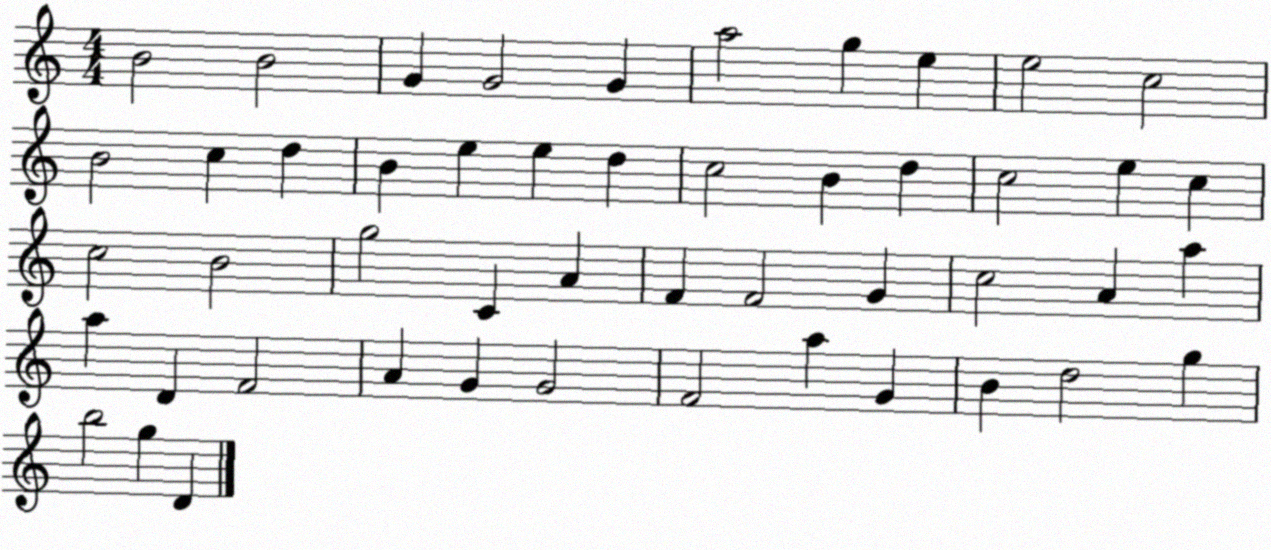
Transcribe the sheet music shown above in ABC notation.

X:1
T:
M:4/4
L:1/8
K:C
B4 B4 | G2 G4 G2 | a4 g2 e2 | e4 c4 |
B4 c2 d2 | B2 e2 e2 d2 | c4 B2 d2 | c4 e2 c2 |
c4 B4 | g4 C2 A2 | F2 F4 G2 | c4 A2 a2 |
a2 D2 F4 | A2 G2 G4 | F4 a2 G2 | B2 d4 g2 |
b4 g2 D2 |]